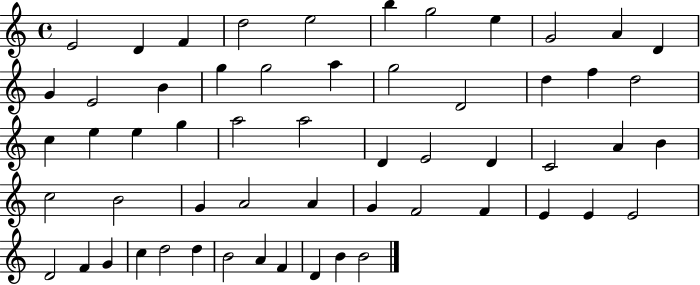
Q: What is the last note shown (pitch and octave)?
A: B4